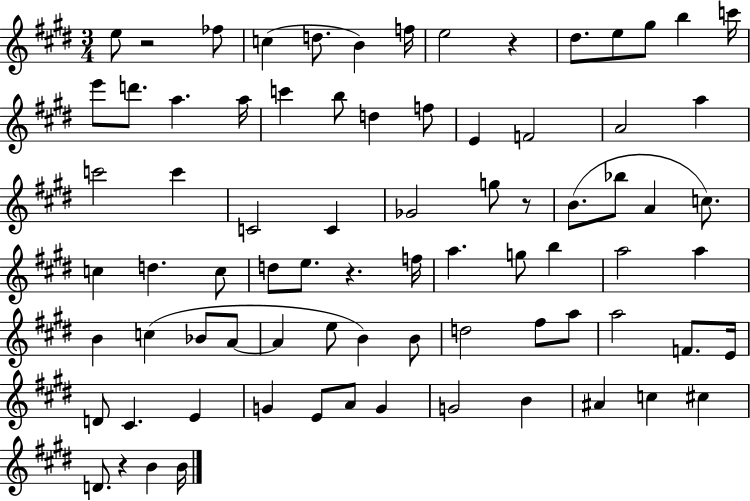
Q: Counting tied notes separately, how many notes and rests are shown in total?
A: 79